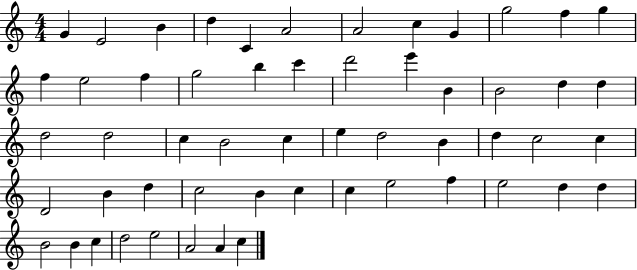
{
  \clef treble
  \numericTimeSignature
  \time 4/4
  \key c \major
  g'4 e'2 b'4 | d''4 c'4 a'2 | a'2 c''4 g'4 | g''2 f''4 g''4 | \break f''4 e''2 f''4 | g''2 b''4 c'''4 | d'''2 e'''4 b'4 | b'2 d''4 d''4 | \break d''2 d''2 | c''4 b'2 c''4 | e''4 d''2 b'4 | d''4 c''2 c''4 | \break d'2 b'4 d''4 | c''2 b'4 c''4 | c''4 e''2 f''4 | e''2 d''4 d''4 | \break b'2 b'4 c''4 | d''2 e''2 | a'2 a'4 c''4 | \bar "|."
}